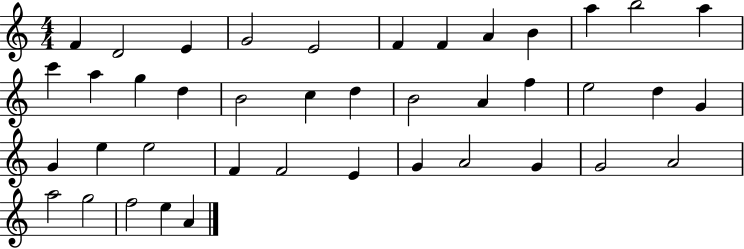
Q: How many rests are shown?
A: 0